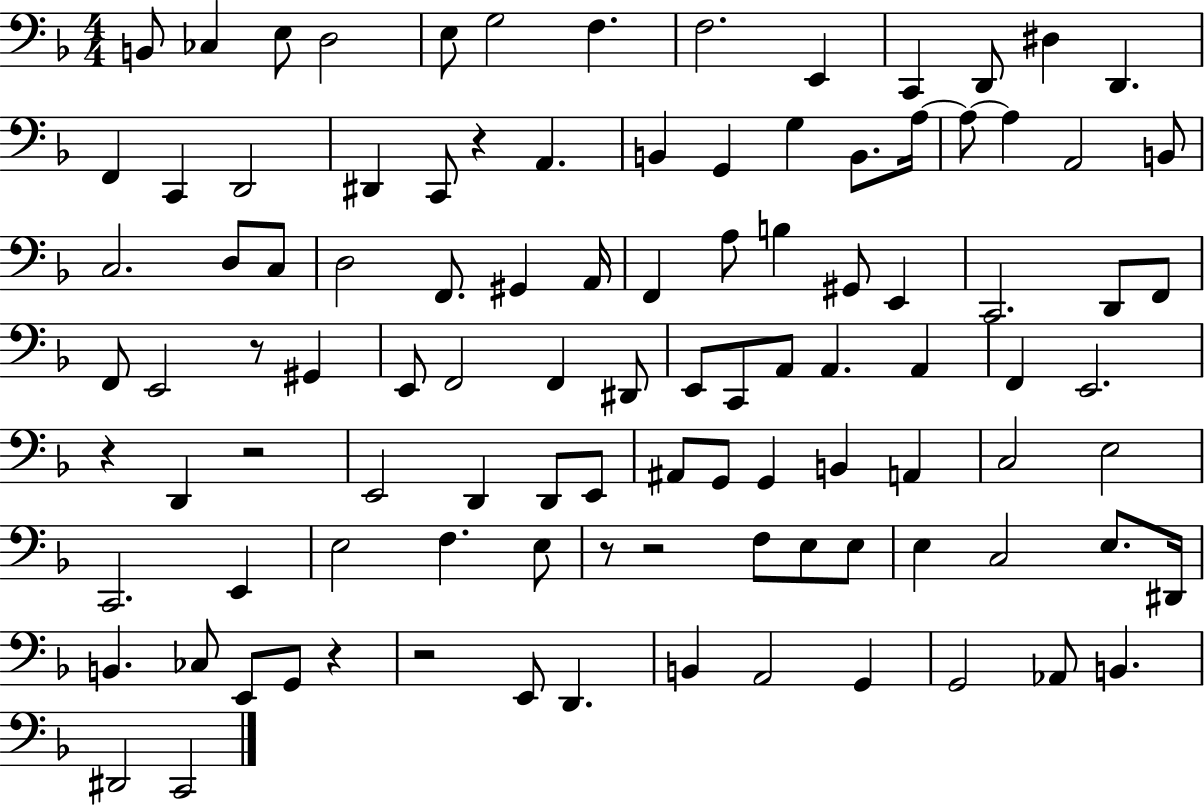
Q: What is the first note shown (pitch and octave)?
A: B2